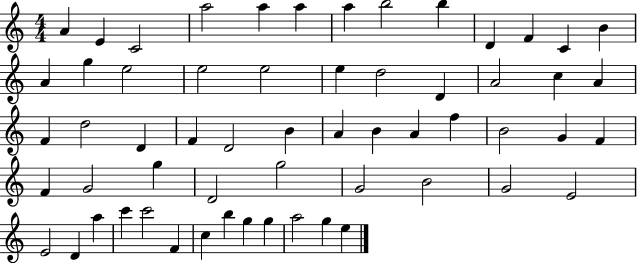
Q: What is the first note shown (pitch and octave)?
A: A4